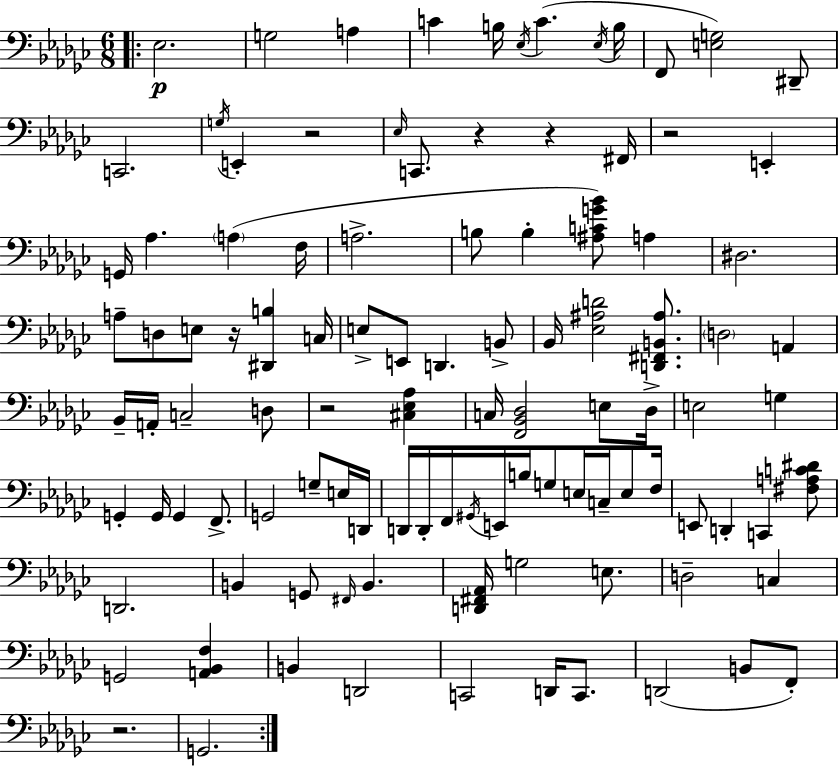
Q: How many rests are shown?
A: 7